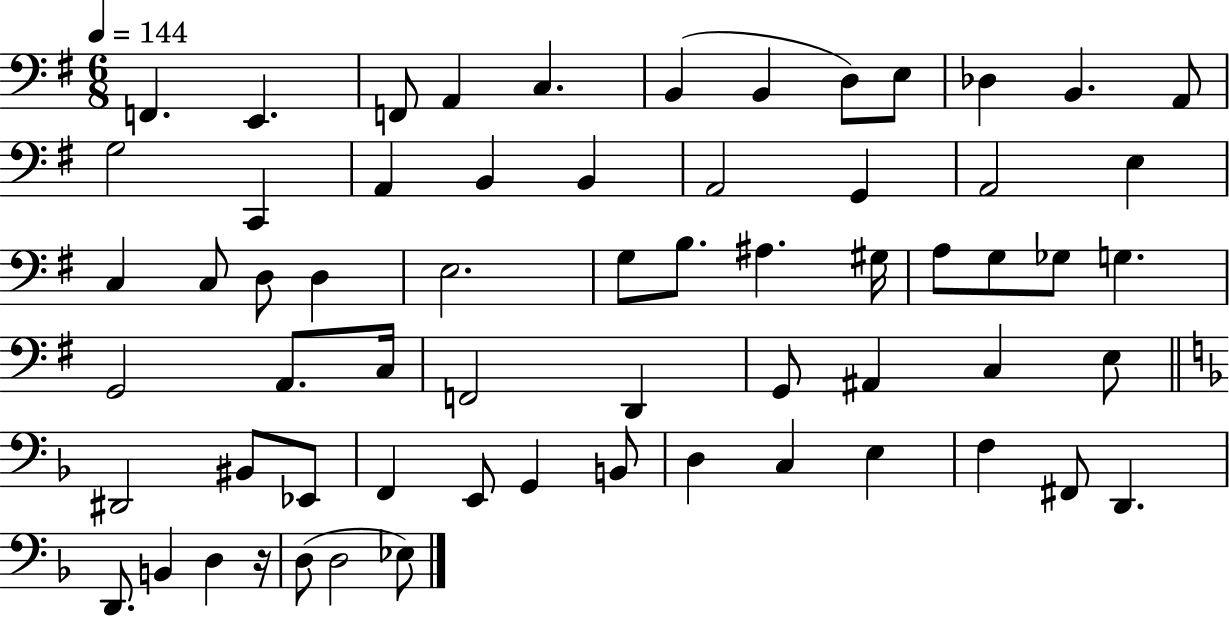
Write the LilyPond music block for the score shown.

{
  \clef bass
  \numericTimeSignature
  \time 6/8
  \key g \major
  \tempo 4 = 144
  f,4. e,4. | f,8 a,4 c4. | b,4( b,4 d8) e8 | des4 b,4. a,8 | \break g2 c,4 | a,4 b,4 b,4 | a,2 g,4 | a,2 e4 | \break c4 c8 d8 d4 | e2. | g8 b8. ais4. gis16 | a8 g8 ges8 g4. | \break g,2 a,8. c16 | f,2 d,4 | g,8 ais,4 c4 e8 | \bar "||" \break \key f \major dis,2 bis,8 ees,8 | f,4 e,8 g,4 b,8 | d4 c4 e4 | f4 fis,8 d,4. | \break d,8. b,4 d4 r16 | d8( d2 ees8) | \bar "|."
}